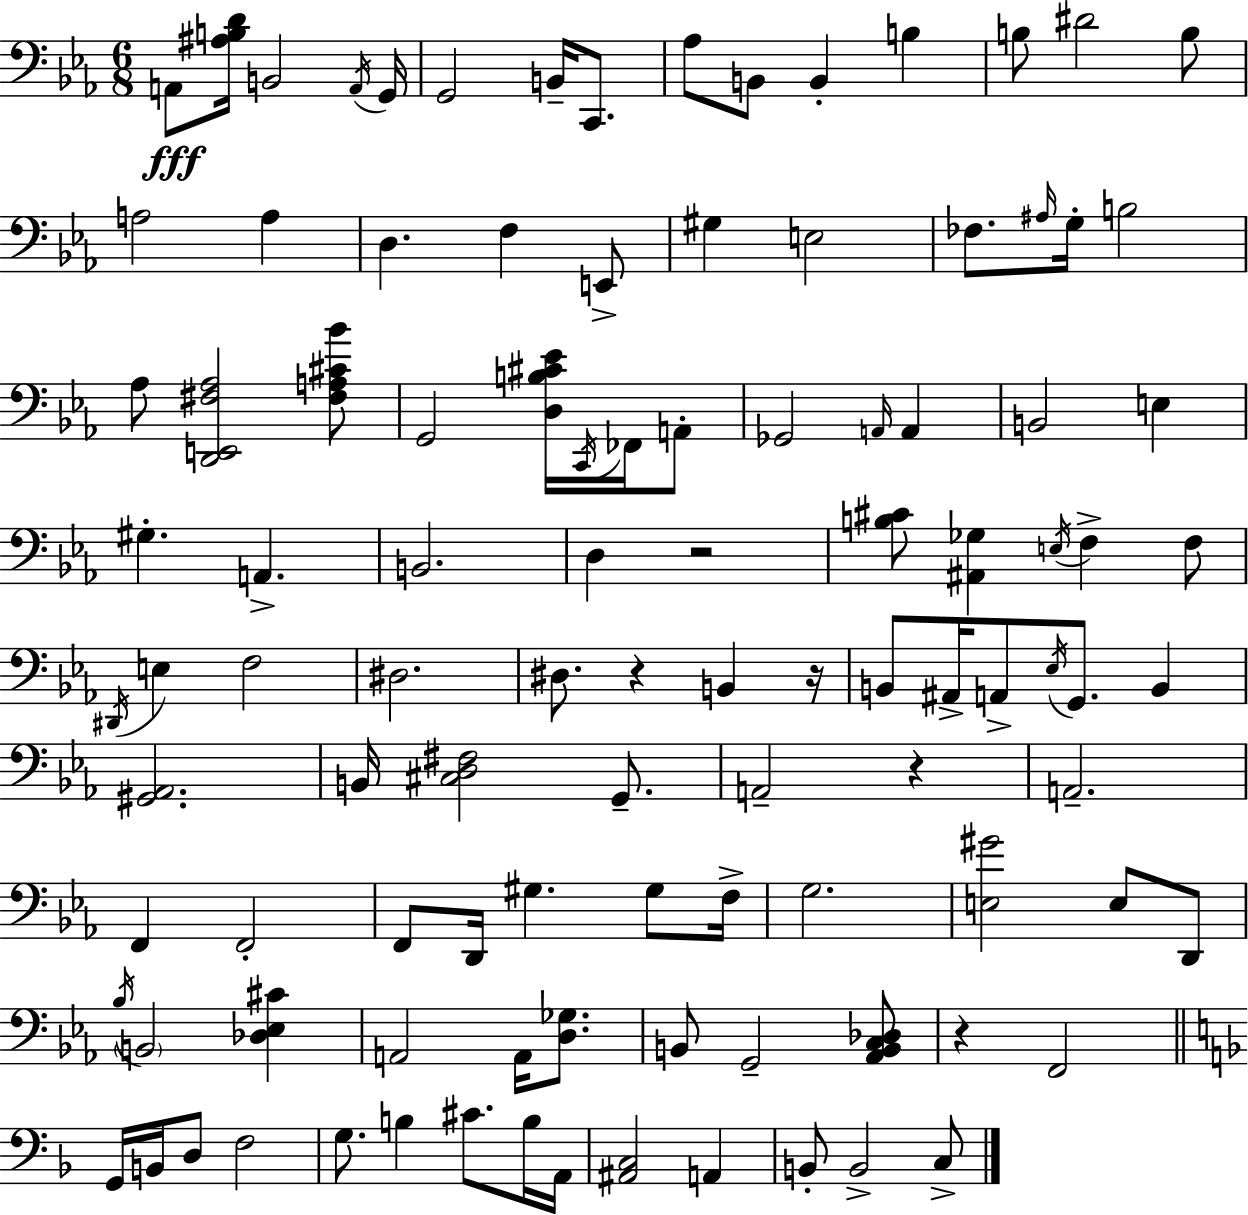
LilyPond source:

{
  \clef bass
  \numericTimeSignature
  \time 6/8
  \key c \minor
  a,8\fff <ais b d'>16 b,2 \acciaccatura { a,16 } g,16 | g,2 b,16-- c,8. | aes8 b,8 b,4-. b4 | b8 dis'2 b8 | \break a2 a4 | d4. f4 e,8-> | gis4 e2 | fes8. \grace { ais16 } g16-. b2 | \break aes8 <d, e, fis aes>2 <fis a cis' bes'>8 | g,2 <d b cis' ees'>16 \acciaccatura { c,16 } fes,16 a,8-. | ges,2 \grace { a,16 } a,4 | b,2 e4 | \break gis4.-. a,4.-> | b,2. | d4 r2 | <b cis'>8 <ais, ges>4 \acciaccatura { e16 } f4-> f8 | \break \acciaccatura { dis,16 } e4 f2 | dis2. | dis8. r4 b,4 r16 | b,8 ais,16-> a,8-> \acciaccatura { ees16 } g,8. b,4 | \break <gis, aes,>2. | b,16 <cis d fis>2 g,8.-- | a,2-- r4 | a,2.-- | \break f,4 f,2-. | f,8 d,16 gis4. gis8 f16-> | g2. | <e gis'>2 e8 d,8 | \break \acciaccatura { bes16 } \parenthesize b,2 <des ees cis'>4 | a,2 a,16 <d ges>8. | b,8 g,2-- <aes, b, c des>8 | r4 f,2 | \break \bar "||" \break \key d \minor g,16 b,16 d8 f2 | g8. b4 cis'8. b16 a,16 | <ais, c>2 a,4 | b,8-. b,2-> c8-> | \break \bar "|."
}